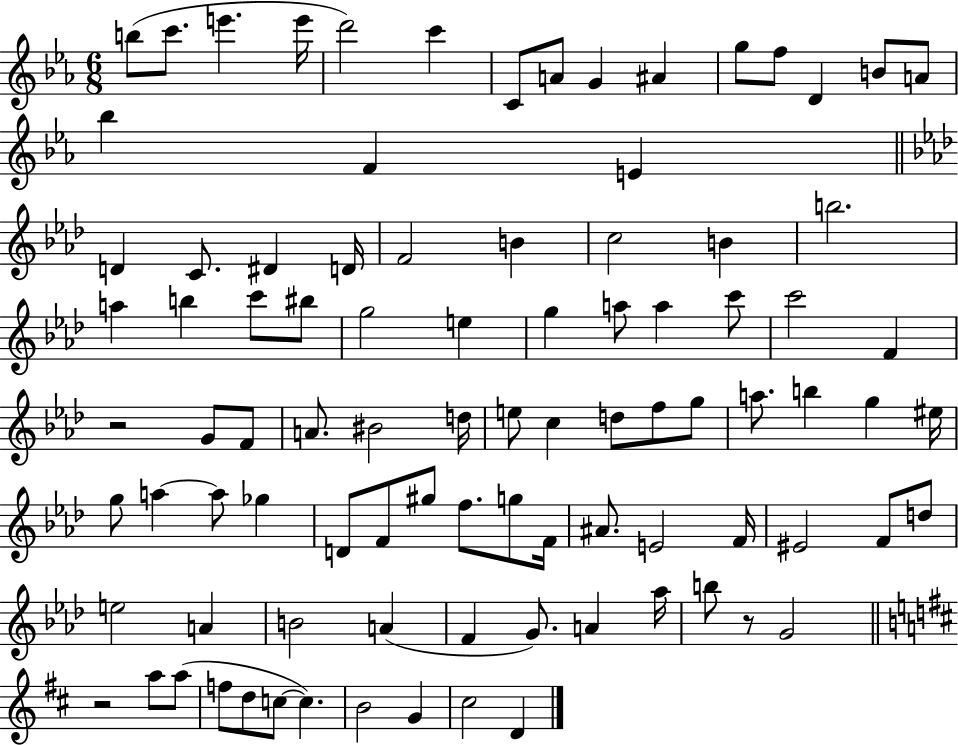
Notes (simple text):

B5/e C6/e. E6/q. E6/s D6/h C6/q C4/e A4/e G4/q A#4/q G5/e F5/e D4/q B4/e A4/e Bb5/q F4/q E4/q D4/q C4/e. D#4/q D4/s F4/h B4/q C5/h B4/q B5/h. A5/q B5/q C6/e B#5/e G5/h E5/q G5/q A5/e A5/q C6/e C6/h F4/q R/h G4/e F4/e A4/e. B#4/h D5/s E5/e C5/q D5/e F5/e G5/e A5/e. B5/q G5/q E#5/s G5/e A5/q A5/e Gb5/q D4/e F4/e G#5/e F5/e. G5/e F4/s A#4/e. E4/h F4/s E#4/h F4/e D5/e E5/h A4/q B4/h A4/q F4/q G4/e. A4/q Ab5/s B5/e R/e G4/h R/h A5/e A5/e F5/e D5/e C5/e C5/q. B4/h G4/q C#5/h D4/q